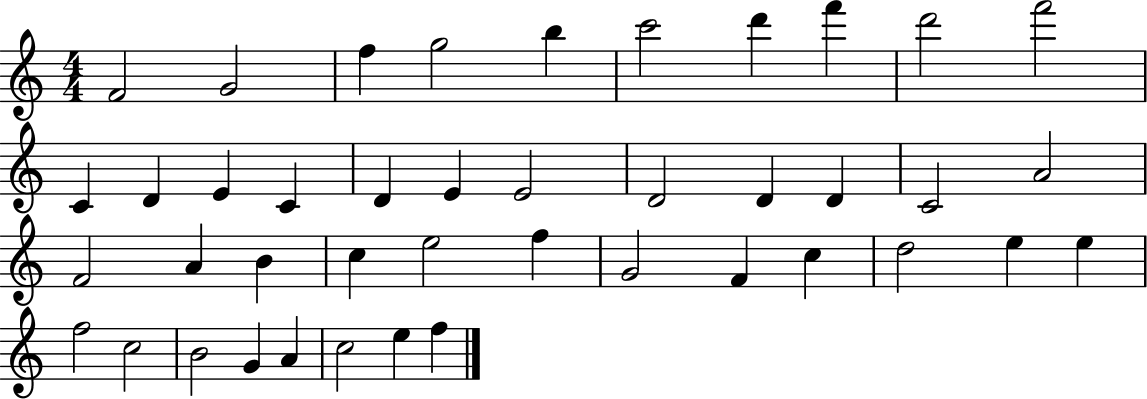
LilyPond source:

{
  \clef treble
  \numericTimeSignature
  \time 4/4
  \key c \major
  f'2 g'2 | f''4 g''2 b''4 | c'''2 d'''4 f'''4 | d'''2 f'''2 | \break c'4 d'4 e'4 c'4 | d'4 e'4 e'2 | d'2 d'4 d'4 | c'2 a'2 | \break f'2 a'4 b'4 | c''4 e''2 f''4 | g'2 f'4 c''4 | d''2 e''4 e''4 | \break f''2 c''2 | b'2 g'4 a'4 | c''2 e''4 f''4 | \bar "|."
}